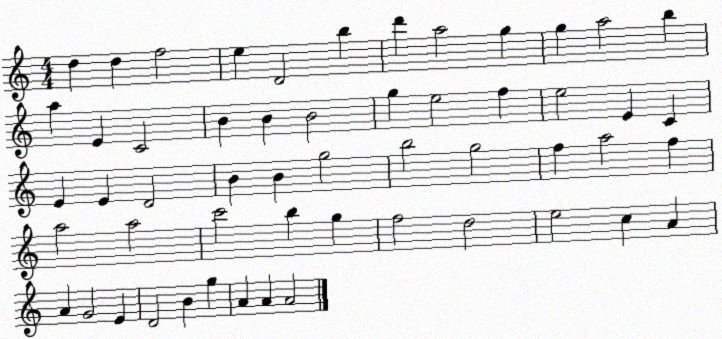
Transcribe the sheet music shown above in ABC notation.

X:1
T:
M:4/4
L:1/8
K:C
d2 d2 f4 | e2 D4 b2 | d'2 a4 g2 | g2 a4 b2 |
a2 E2 C4 | B2 B2 B4 | g2 e4 f2 | e4 E2 C2 |
E2 E2 D4 | B2 B2 g4 | b4 g4 | f2 a4 f2 |
a4 a4 | c'4 b2 g2 | f4 d4 | e4 c2 A2 |
A2 G4 E2 | D4 B2 g2 | A2 A2 A4 |]